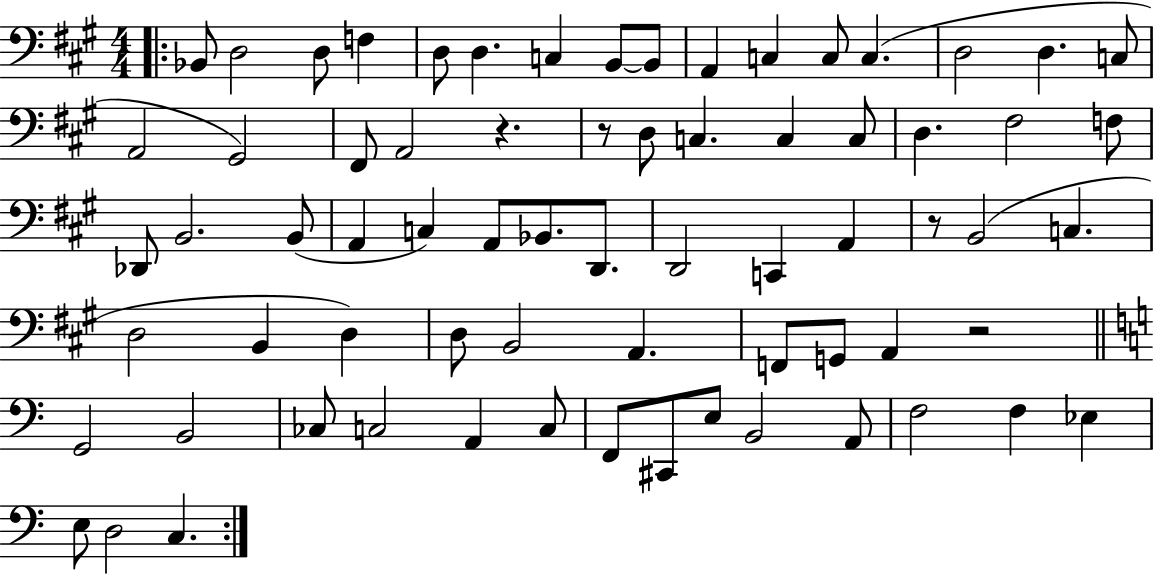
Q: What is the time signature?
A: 4/4